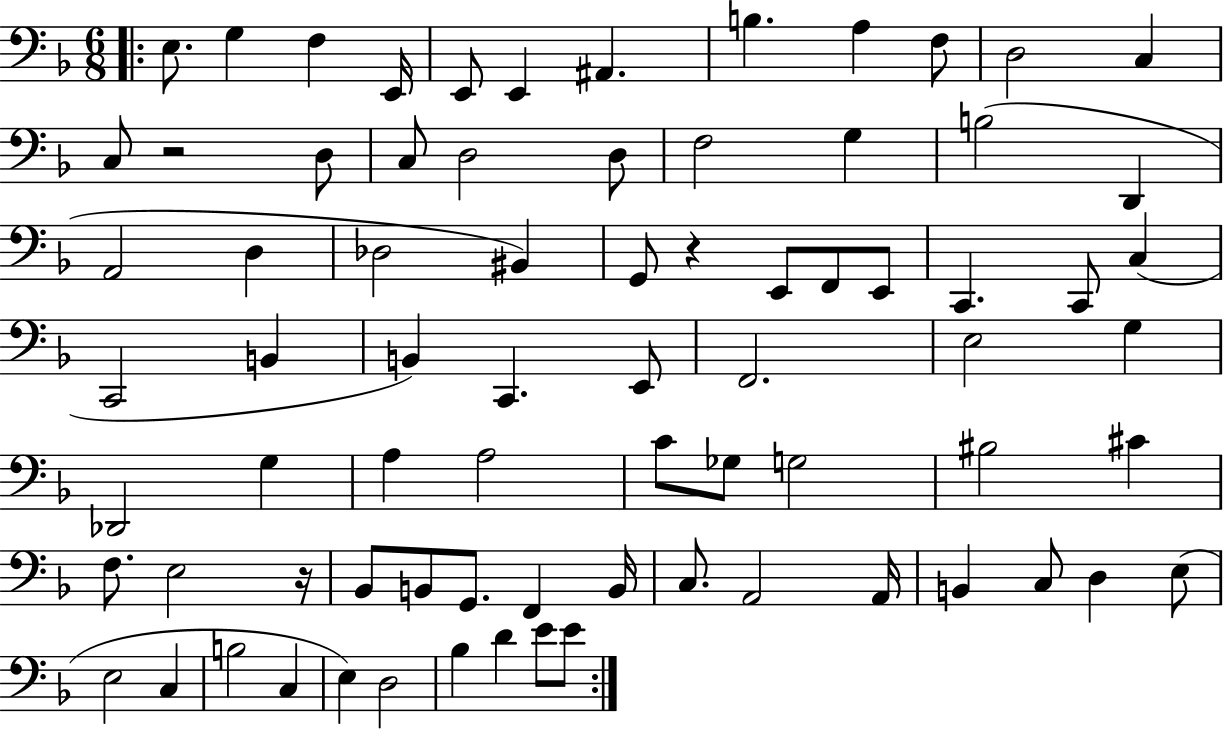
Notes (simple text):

E3/e. G3/q F3/q E2/s E2/e E2/q A#2/q. B3/q. A3/q F3/e D3/h C3/q C3/e R/h D3/e C3/e D3/h D3/e F3/h G3/q B3/h D2/q A2/h D3/q Db3/h B#2/q G2/e R/q E2/e F2/e E2/e C2/q. C2/e C3/q C2/h B2/q B2/q C2/q. E2/e F2/h. E3/h G3/q Db2/h G3/q A3/q A3/h C4/e Gb3/e G3/h B#3/h C#4/q F3/e. E3/h R/s Bb2/e B2/e G2/e. F2/q B2/s C3/e. A2/h A2/s B2/q C3/e D3/q E3/e E3/h C3/q B3/h C3/q E3/q D3/h Bb3/q D4/q E4/e E4/e